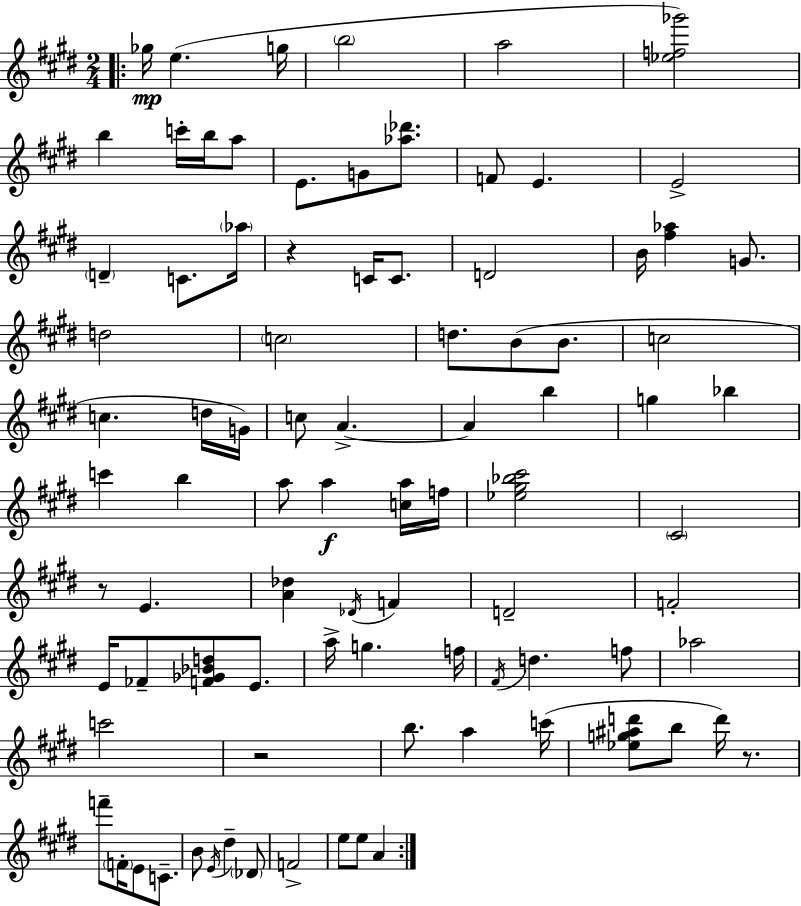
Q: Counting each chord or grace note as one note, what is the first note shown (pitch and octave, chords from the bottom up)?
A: Gb5